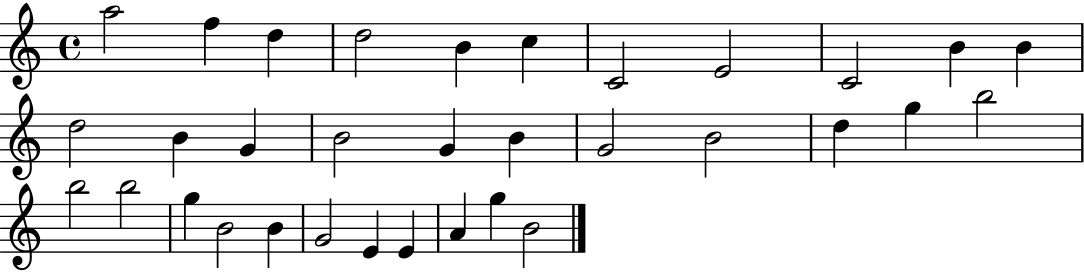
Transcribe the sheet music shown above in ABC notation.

X:1
T:
M:C
L:1/8
K:C
a4 f2 d2 | d4 B2 c2 | C4 E4 | C4 B2 B2 |
d4 B2 G2 | B4 G2 B2 | G4 B4 | d2 g2 b4 |
b4 b4 | g2 B4 B2 | G4 E2 E2 | A2 g2 B4 |]